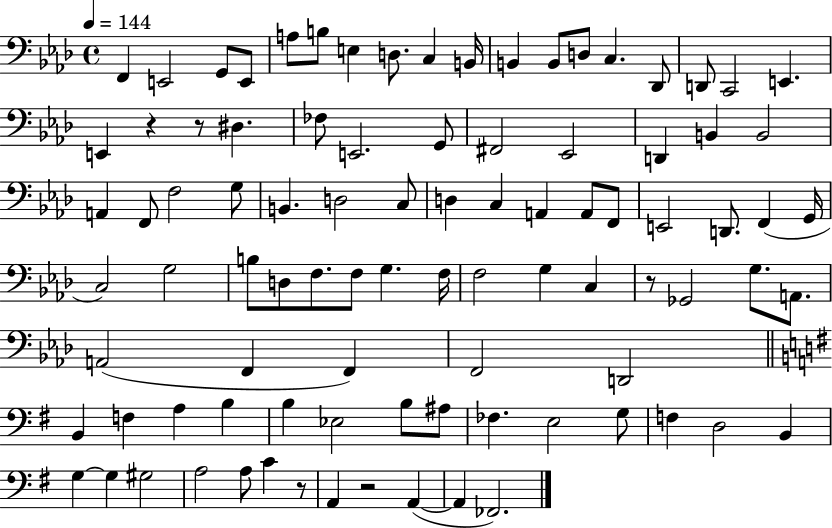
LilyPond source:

{
  \clef bass
  \time 4/4
  \defaultTimeSignature
  \key aes \major
  \tempo 4 = 144
  f,4 e,2 g,8 e,8 | a8 b8 e4 d8. c4 b,16 | b,4 b,8 d8 c4. des,8 | d,8 c,2 e,4. | \break e,4 r4 r8 dis4. | fes8 e,2. g,8 | fis,2 ees,2 | d,4 b,4 b,2 | \break a,4 f,8 f2 g8 | b,4. d2 c8 | d4 c4 a,4 a,8 f,8 | e,2 d,8. f,4( g,16 | \break c2) g2 | b8 d8 f8. f8 g4. f16 | f2 g4 c4 | r8 ges,2 g8. a,8. | \break a,2( f,4 f,4) | f,2 d,2 | \bar "||" \break \key e \minor b,4 f4 a4 b4 | b4 ees2 b8 ais8 | fes4. e2 g8 | f4 d2 b,4 | \break g4~ g4 gis2 | a2 a8 c'4 r8 | a,4 r2 a,4~( | a,4 fes,2.) | \break \bar "|."
}